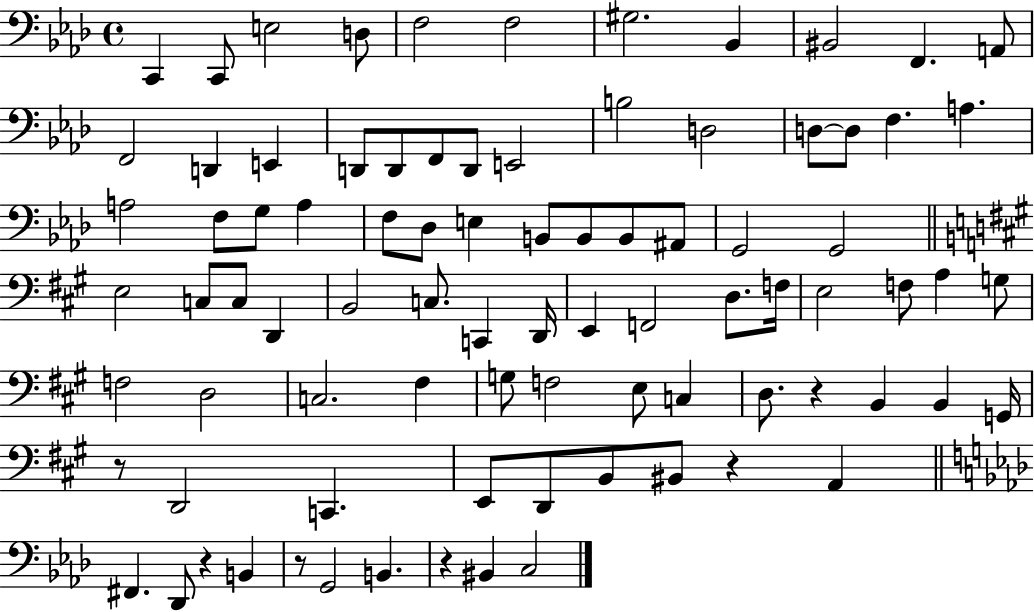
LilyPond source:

{
  \clef bass
  \time 4/4
  \defaultTimeSignature
  \key aes \major
  c,4 c,8 e2 d8 | f2 f2 | gis2. bes,4 | bis,2 f,4. a,8 | \break f,2 d,4 e,4 | d,8 d,8 f,8 d,8 e,2 | b2 d2 | d8~ d8 f4. a4. | \break a2 f8 g8 a4 | f8 des8 e4 b,8 b,8 b,8 ais,8 | g,2 g,2 | \bar "||" \break \key a \major e2 c8 c8 d,4 | b,2 c8. c,4 d,16 | e,4 f,2 d8. f16 | e2 f8 a4 g8 | \break f2 d2 | c2. fis4 | g8 f2 e8 c4 | d8. r4 b,4 b,4 g,16 | \break r8 d,2 c,4. | e,8 d,8 b,8 bis,8 r4 a,4 | \bar "||" \break \key f \minor fis,4. des,8 r4 b,4 | r8 g,2 b,4. | r4 bis,4 c2 | \bar "|."
}